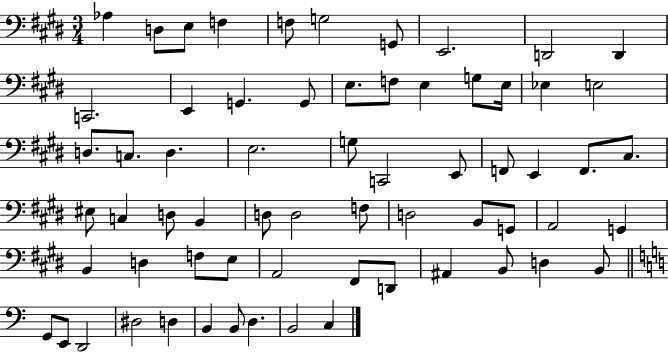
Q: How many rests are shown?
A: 0